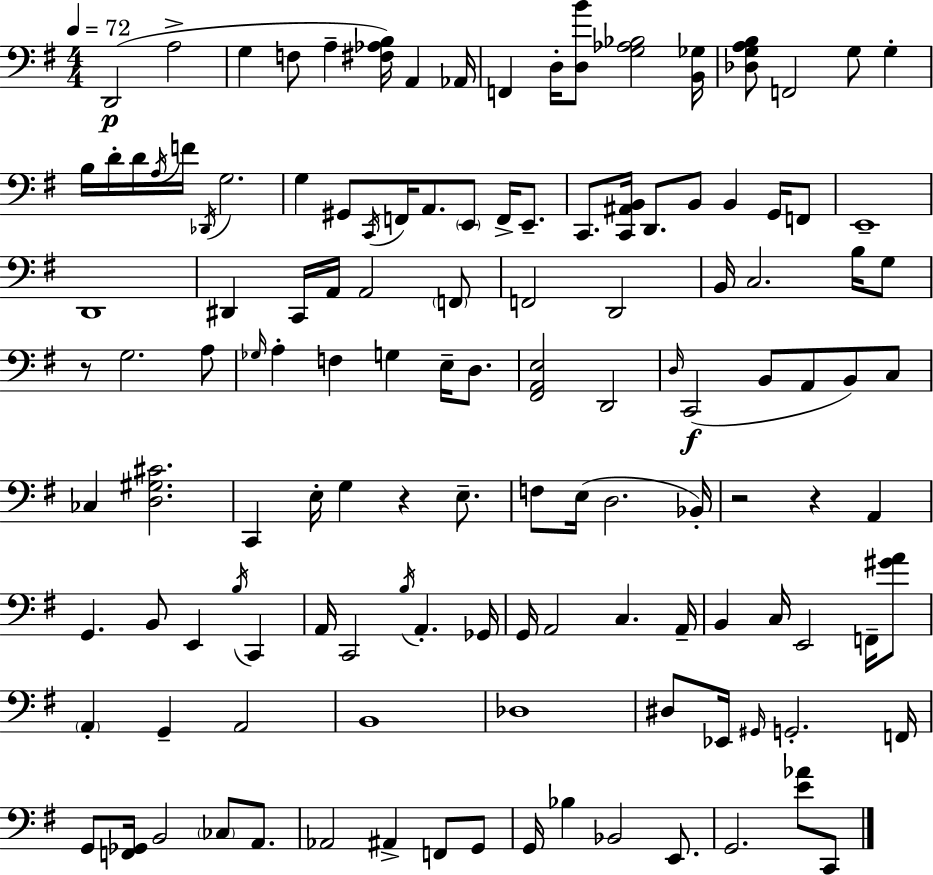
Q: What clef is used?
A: bass